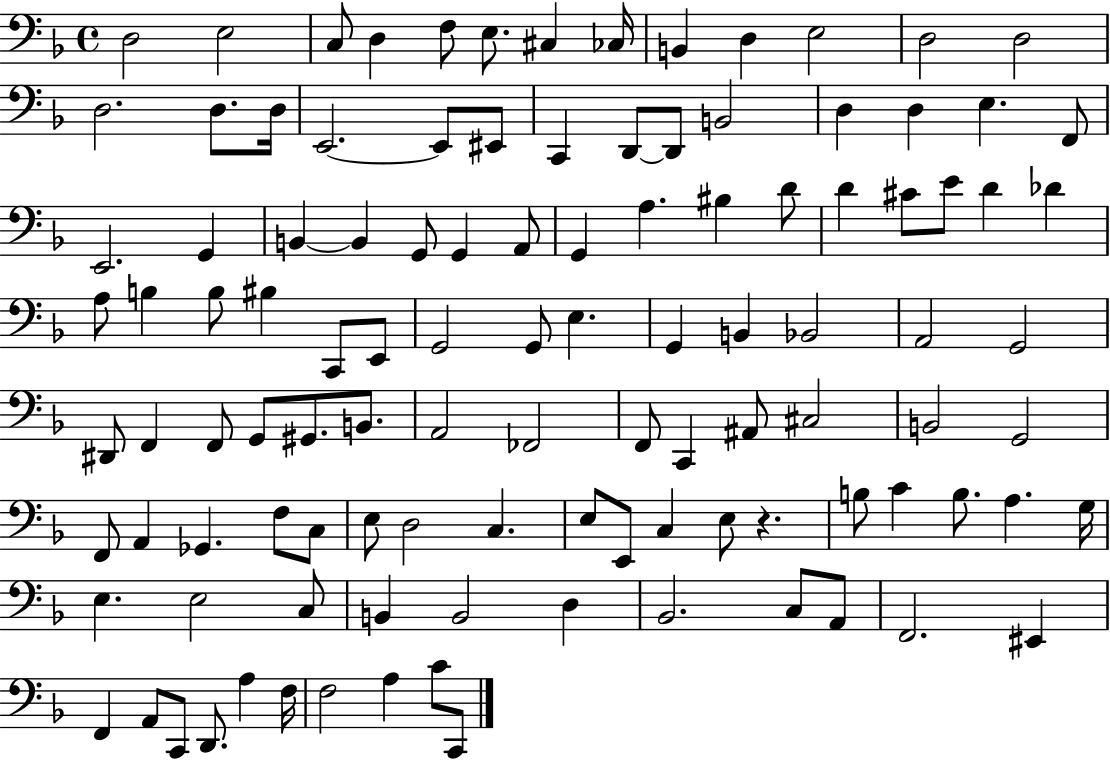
X:1
T:
M:C
L:1/8
K:F clef=bass
D,4 E,4 | C, D,2 F, E,3/2 ^C,2 _C,/2 | =B,,2 D,2 E,4 | D,4 D,4 |
D,6 D,3/2 D,/2 | E,,6- E,, ^E,, | C,,2 D,,- D,, =B,,4 | D,2 D,2 E,3 F,, |
E,,6 G,,2 | =B,,2- =B,,2 G,, G,,2 A,, | G,,2 A,3 ^B,2 D | D2 ^C E D2 _D2 |
A, =B,2 =B, ^B,2 C,, E,, | G,,4 G,, E,3 | G,,2 =B,,2 _B,,4 | A,,4 G,,4 |
^D,, F,,2 F,, G,, ^G,,3/2 =B,,3/2 | A,,4 _F,,4 | F,, C,,2 ^A,, ^C,4 | =B,,4 G,,4 |
F,, A,,2 _G,,3 F, C, | E, D,4 C,3 | E, E,, C,2 E, z3 | =B, C2 =B,3/2 A,3 G,/2 |
E,3 E,4 C, | =B,,2 =B,,4 D,2 | B,,6 C, A,, | F,,6 ^E,,2 |
F,,2 A,, C,, D,,3/2 A,2 F,/2 | F,4 A,2 C C,, |]